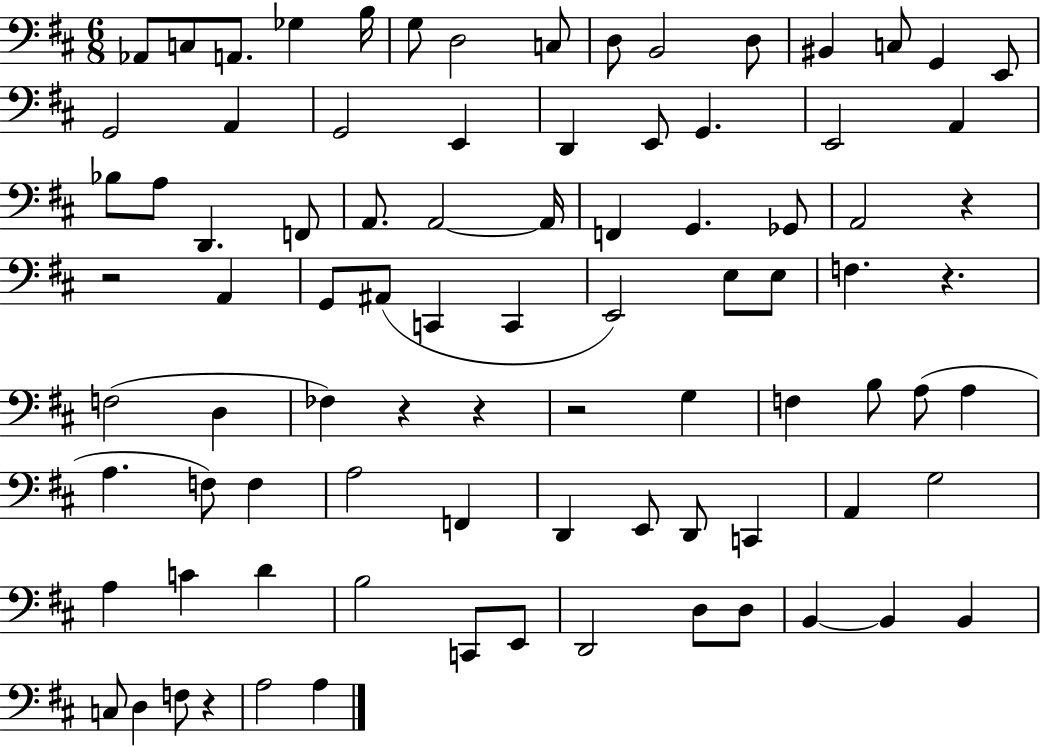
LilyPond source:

{
  \clef bass
  \numericTimeSignature
  \time 6/8
  \key d \major
  aes,8 c8 a,8. ges4 b16 | g8 d2 c8 | d8 b,2 d8 | bis,4 c8 g,4 e,8 | \break g,2 a,4 | g,2 e,4 | d,4 e,8 g,4. | e,2 a,4 | \break bes8 a8 d,4. f,8 | a,8. a,2~ a,16 | f,4 g,4. ges,8 | a,2 r4 | \break r2 a,4 | g,8 ais,8( c,4 c,4 | e,2) e8 e8 | f4. r4. | \break f2( d4 | fes4) r4 r4 | r2 g4 | f4 b8 a8( a4 | \break a4. f8) f4 | a2 f,4 | d,4 e,8 d,8 c,4 | a,4 g2 | \break a4 c'4 d'4 | b2 c,8 e,8 | d,2 d8 d8 | b,4~ b,4 b,4 | \break c8 d4 f8 r4 | a2 a4 | \bar "|."
}